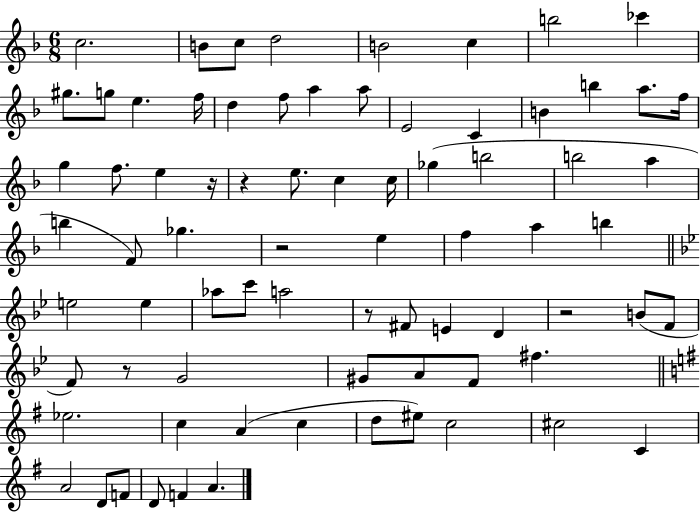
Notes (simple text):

C5/h. B4/e C5/e D5/h B4/h C5/q B5/h Cb6/q G#5/e. G5/e E5/q. F5/s D5/q F5/e A5/q A5/e E4/h C4/q B4/q B5/q A5/e. F5/s G5/q F5/e. E5/q R/s R/q E5/e. C5/q C5/s Gb5/q B5/h B5/h A5/q B5/q F4/e Gb5/q. R/h E5/q F5/q A5/q B5/q E5/h E5/q Ab5/e C6/e A5/h R/e F#4/e E4/q D4/q R/h B4/e F4/e F4/e R/e G4/h G#4/e A4/e F4/e F#5/q. Eb5/h. C5/q A4/q C5/q D5/e E#5/e C5/h C#5/h C4/q A4/h D4/e F4/e D4/e F4/q A4/q.